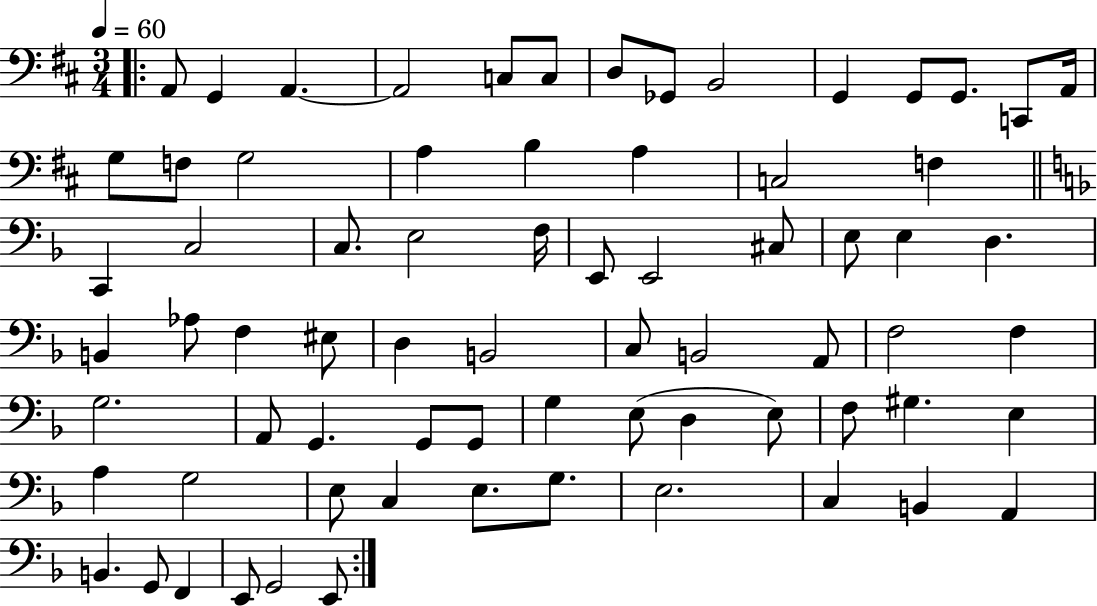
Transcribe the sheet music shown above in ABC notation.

X:1
T:
M:3/4
L:1/8
Q:1/4=60
K:D clef=bass
|: A,, G,,2 A,,3- | A,,4 =C, =C, | D, _G,, B,,4 | G,,2 G,, G,,3/2 =C,, A,,/2 |
G, =F, G,4 | A,2 B,2 A,2 | =C,4 =F,2 ||
K:Dm clef=bass
C,,2 C,4 | C,3/2 E,4 F,/2 | E,, E,,4 ^C, | E, E,2 D,3 |
=B,,2 _A, F,2 ^E, | D,2 =B,,4 | C, =B,,4 A,, | F,4 F,2 |
G,6 | A,, G,,3 G,, G,, | G,2 (E, D,2 E,) | F, ^G,3 E,2 |
A,2 G,4 | E, C,2 E,3/2 G,3/2 | E,6 | C,2 =B,,2 A,,2 |
=B,,3 G,, F,,2 | E,, G,,4 E,, :|